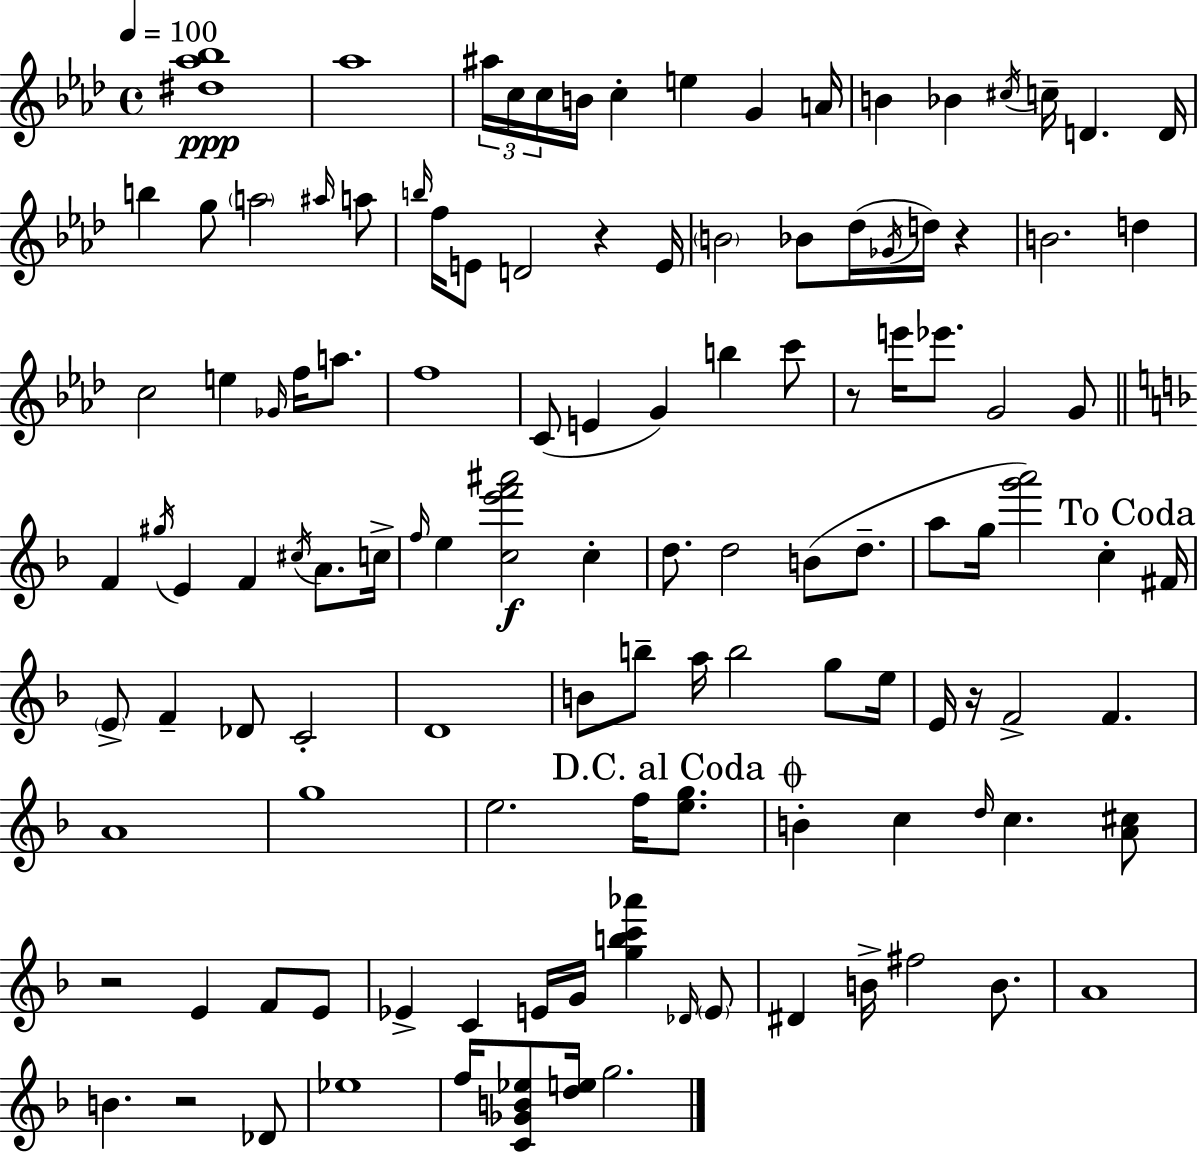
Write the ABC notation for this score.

X:1
T:
M:C
L:1/8
Q:1/4=100
K:Fm
!ppp![^dab]8 | a8 | (3^a/2 c/2 c/2 =B/2 .c2 =e2 G2 =A/2 | =B2 _B2 {/^c/2} !tenuto!=c/2 =D3 =D/2 |
=b2 g =a4 {^a/2} =a | {=b/2} f/2 =E =D4 z2 =E/2 | =B4 _B (d/2 {/_G/2} =d/2) z2 | =B6 =d2 |
c4 =e2 {_G/2} f/2 =a3/2 | f8 | (C =E2 G2) =b2 c' | z =e'/2 _e'3/2 G4 G ||
K:F
F2 {/^g/2} E2 F2 {/^c/2} A3/2 !accent!=c/2 | {f/2} e2 !f![ce'f'^a']4 .c2 | d3/2 d4 (=B !tenuto!d3/2 | a g/2 [g'a']4) .c2 ^F/2 "^To Coda"|
!accent!E !tenuto!F2 _D .C4 | D8 | =B !tenuto!=b a/2 =b4 g e/2 | E/2 z/2 !accent!F4 F3 |
A8 | g8 | e6 f/2 [eg]3/2 "^D.C. al Coda"| !coda!.=B2 c2 {d/2} c3 [A^c] |
z4 E2 F E | !accent!_E2 C2 =E/2 G/2 [g=bc'_a']2 {_D/2} =E | ^D2 !accent!=B/2 ^f4 =B3/2 | A8 |
=B3 z4 _D | _e8 | f/2 [C_G=B_e] [d=e]/2 =g6 |]